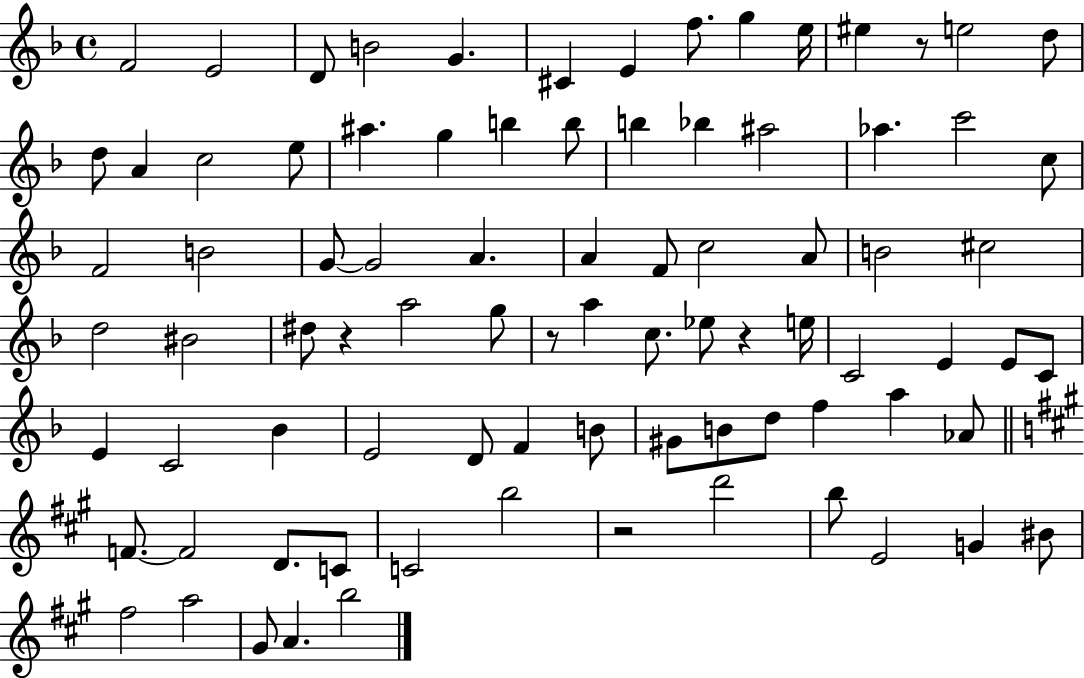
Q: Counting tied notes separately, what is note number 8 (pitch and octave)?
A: F5